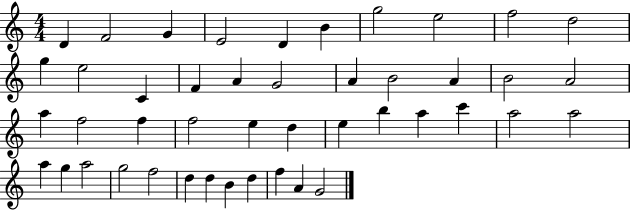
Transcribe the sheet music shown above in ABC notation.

X:1
T:
M:4/4
L:1/8
K:C
D2 F4 G2 | E4 D2 B2 | g4 e4 | f4 d4 |
g2 e4 C2 | F2 A2 G4 | A2 B4 A2 | B4 A4 |
a2 f4 f2 | f4 e2 d2 | e2 b2 a2 c'2 | a4 a4 |
a2 g2 a4 | g4 f4 | d2 d2 B2 d2 | f2 A2 G4 |]